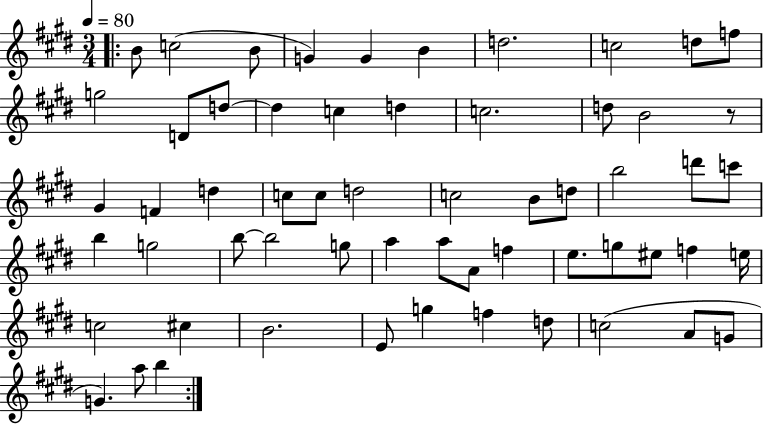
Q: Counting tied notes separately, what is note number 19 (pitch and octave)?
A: B4